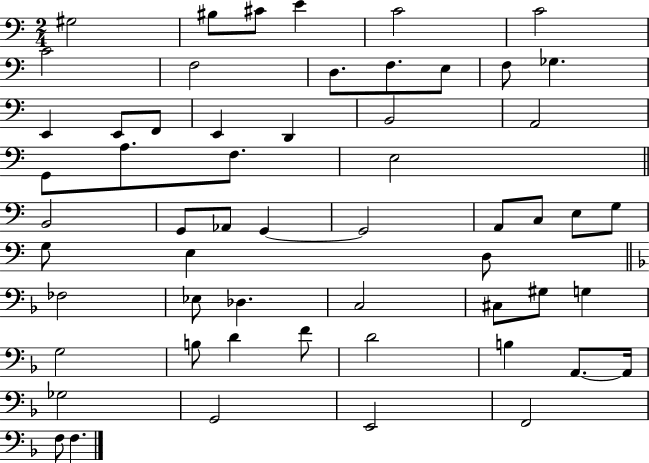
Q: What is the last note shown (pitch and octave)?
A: F3